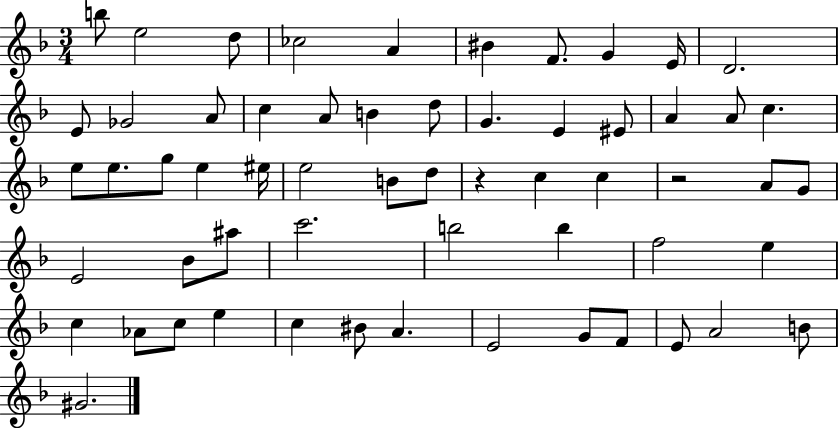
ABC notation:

X:1
T:
M:3/4
L:1/8
K:F
=b e4 d | _c4 A2 | ^B2 F3/2 G2 E/2 | D6 |
E _G4 A | c2 A =B2 d | G3 E2 ^E | A2 A c3 |
e e3/2 g e2 ^e/2 | e4 =B d | z2 c2 c2 | z4 A G |
E4 B ^a | c'6 | =b4 =b2 | f4 e2 |
c2 _A c e2 | c2 ^B A3 | E4 G F | E A4 =B |
^G6 |]